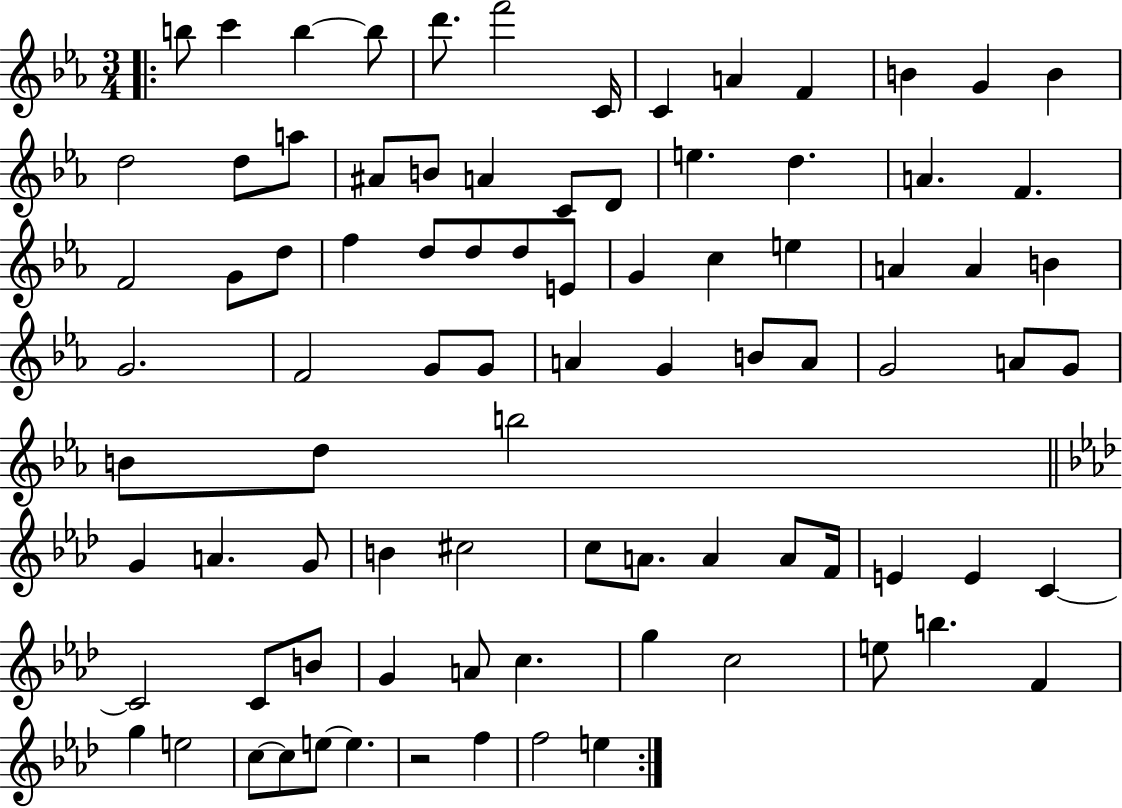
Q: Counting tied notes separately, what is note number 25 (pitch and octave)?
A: F4